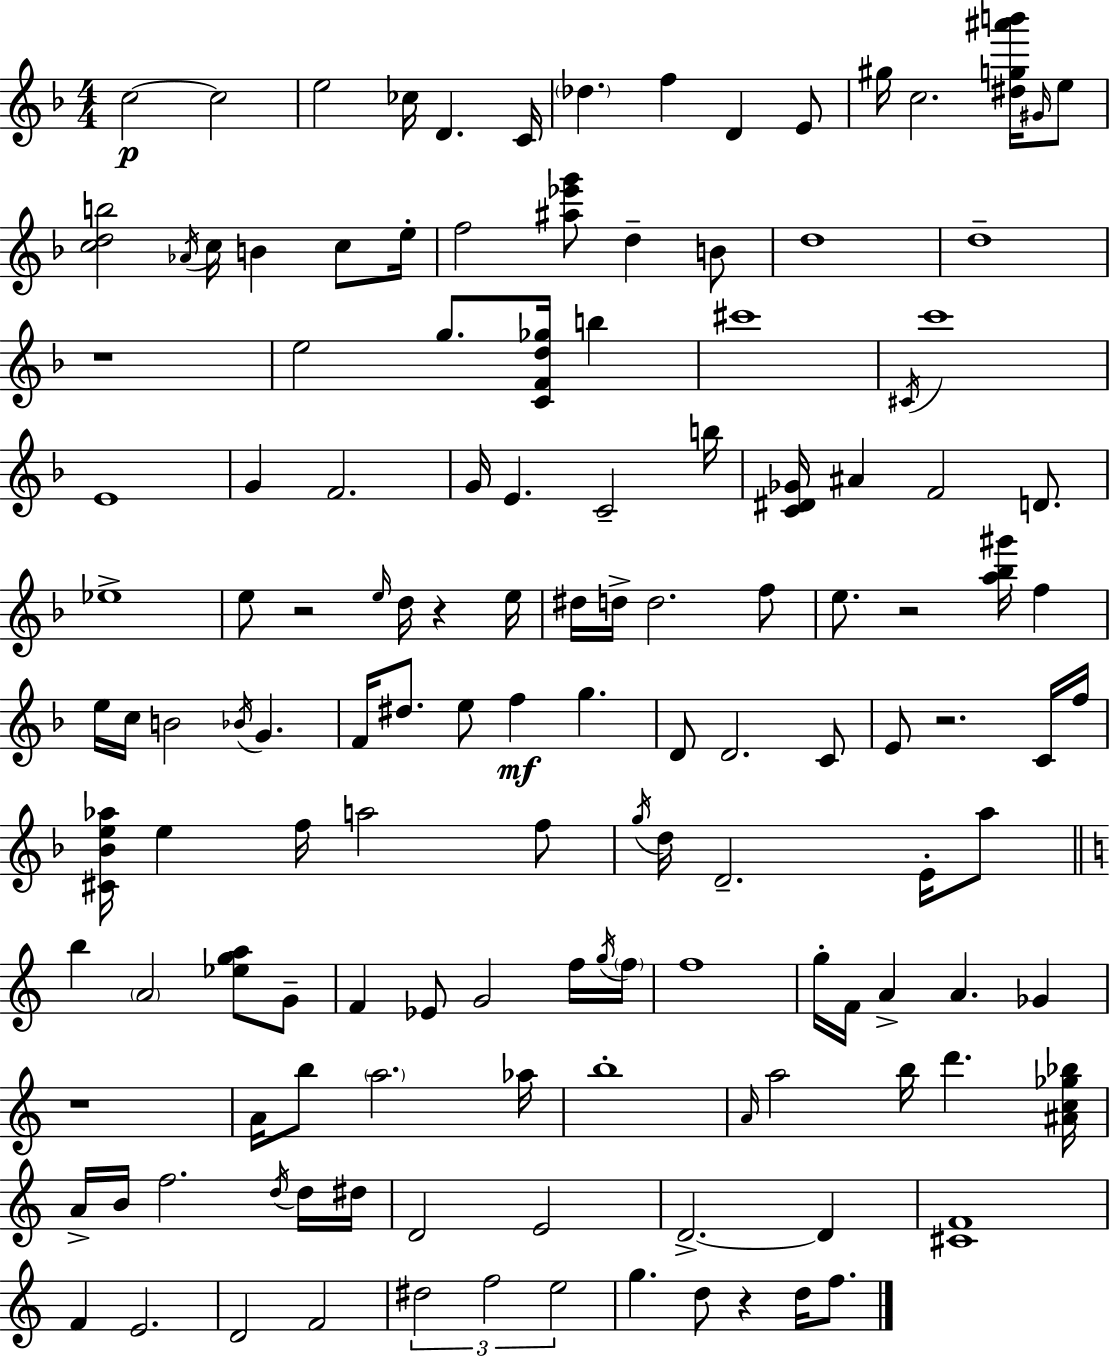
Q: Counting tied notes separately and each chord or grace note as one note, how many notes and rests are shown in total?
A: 138